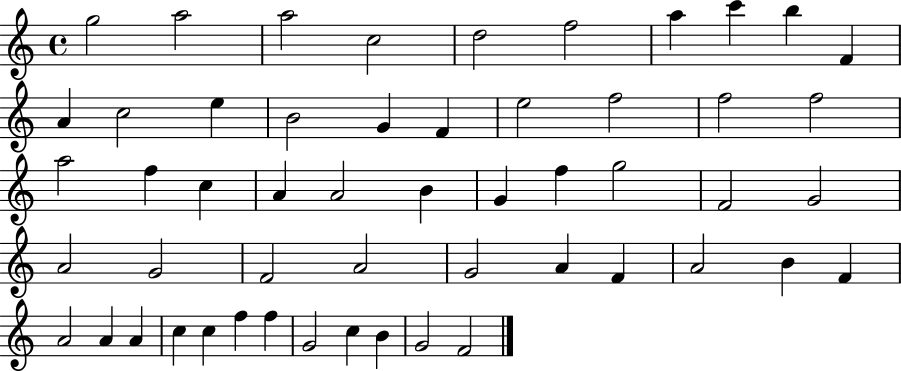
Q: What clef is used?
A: treble